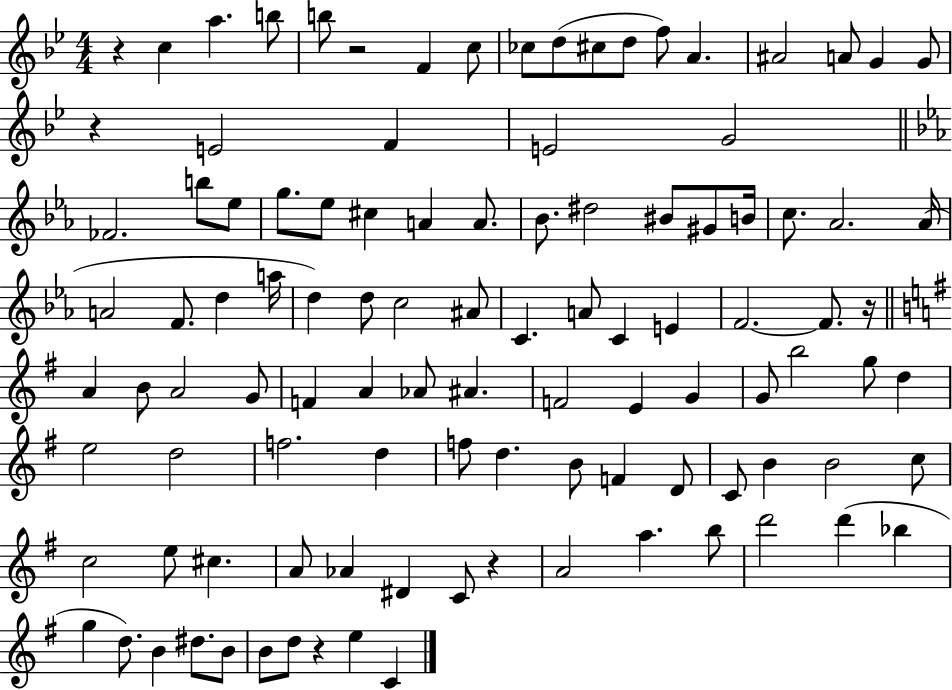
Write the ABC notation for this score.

X:1
T:
M:4/4
L:1/8
K:Bb
z2 c2 a3 =b | =b z4 F2 c | _c (d ^c d f) A3 | ^A4 =A G2 G |
z2 =E4 F2 | =E4 G4 ||
K:Eb
_F6 =b e | g3/2 e ^c2 =A2 =A3/2 | B3/2 ^d4 ^B ^G =B/2 | c3/2 A6 (A/2 |
=A4 F3/2 d2 =a/2 | d2) d c4 ^A | C3 =A C2 =E2 | F6- F3/2 z/2 ||
K:G
A2 B A4 G | =F2 A2 _A ^A3 | =F4 E2 G2 | G b4 g d2 |
e4 d4 | =f6 d2 | =f d3 B =F2 D | C B2 B4 c |
c4 e ^c3 | A _A2 ^D2 C z2 | A4 a3 b | d'4 (d'2 _b2 |
g2 d3/2) B2 ^d3/2 B | B d z2 e2 C2 |]